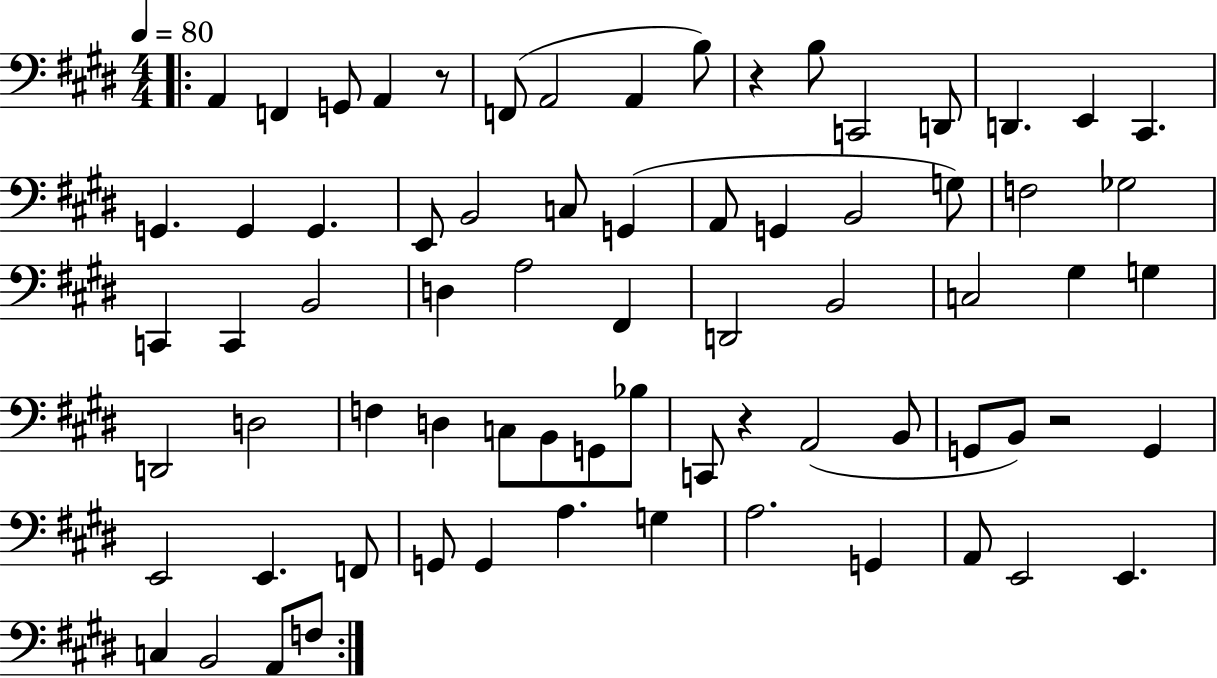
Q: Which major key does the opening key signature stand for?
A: E major